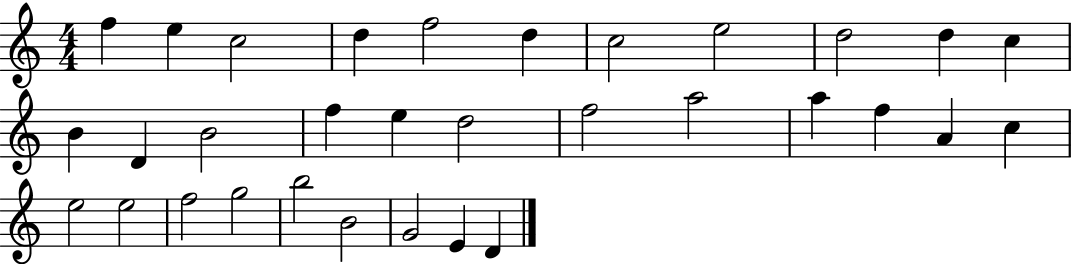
X:1
T:
M:4/4
L:1/8
K:C
f2 e2 c4 | d2 f4 d2 | c4 e4 | d4 d2 c2 |
B2 D2 B4 | f2 e2 d4 | f4 a4 | a2 f2 A2 c2 |
e4 e4 | f4 g4 | b4 B4 | G4 E2 D2 |]